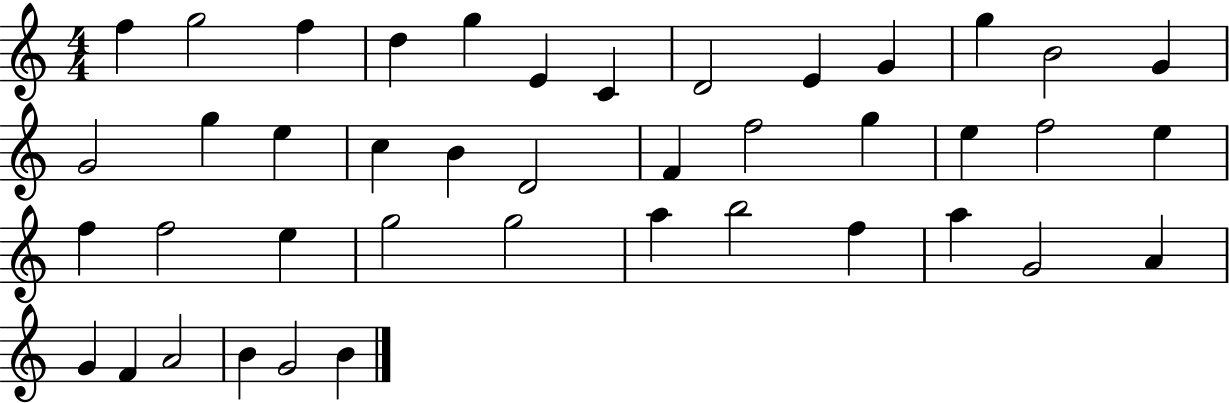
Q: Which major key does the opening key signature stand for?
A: C major